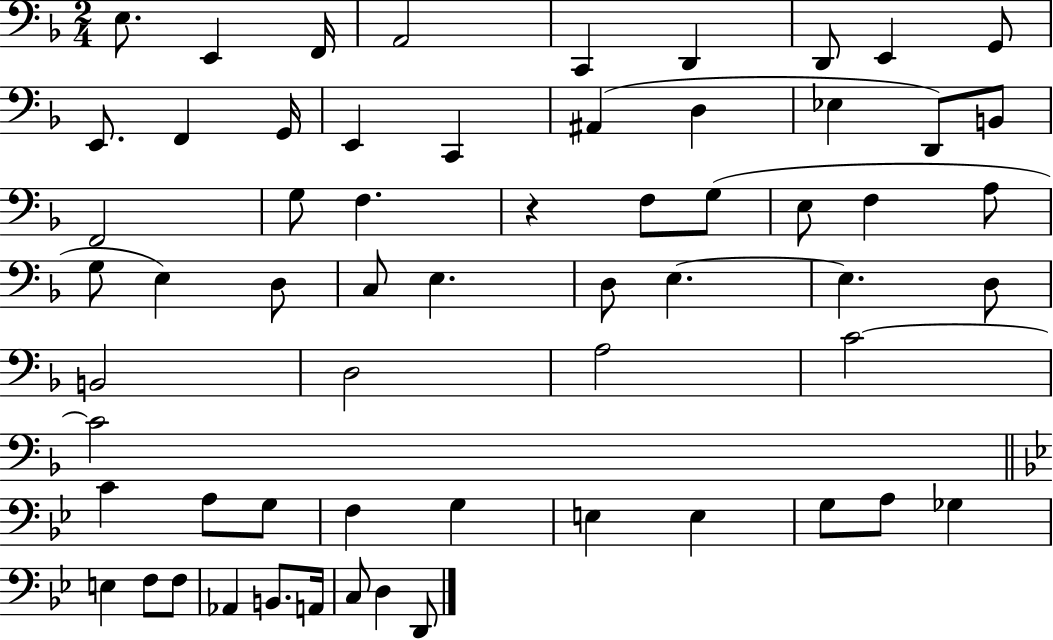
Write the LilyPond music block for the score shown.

{
  \clef bass
  \numericTimeSignature
  \time 2/4
  \key f \major
  e8. e,4 f,16 | a,2 | c,4 d,4 | d,8 e,4 g,8 | \break e,8. f,4 g,16 | e,4 c,4 | ais,4( d4 | ees4 d,8) b,8 | \break f,2 | g8 f4. | r4 f8 g8( | e8 f4 a8 | \break g8 e4) d8 | c8 e4. | d8 e4.~ | e4. d8 | \break b,2 | d2 | a2 | c'2~ | \break c'2 | \bar "||" \break \key g \minor c'4 a8 g8 | f4 g4 | e4 e4 | g8 a8 ges4 | \break e4 f8 f8 | aes,4 b,8. a,16 | c8 d4 d,8 | \bar "|."
}